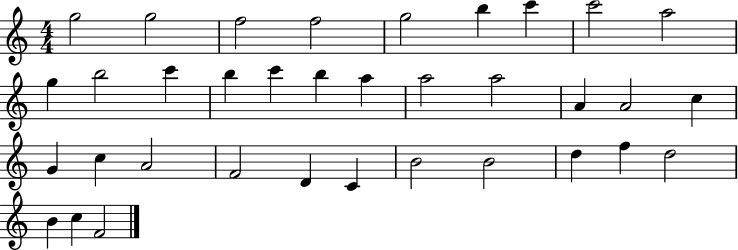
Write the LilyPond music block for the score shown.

{
  \clef treble
  \numericTimeSignature
  \time 4/4
  \key c \major
  g''2 g''2 | f''2 f''2 | g''2 b''4 c'''4 | c'''2 a''2 | \break g''4 b''2 c'''4 | b''4 c'''4 b''4 a''4 | a''2 a''2 | a'4 a'2 c''4 | \break g'4 c''4 a'2 | f'2 d'4 c'4 | b'2 b'2 | d''4 f''4 d''2 | \break b'4 c''4 f'2 | \bar "|."
}